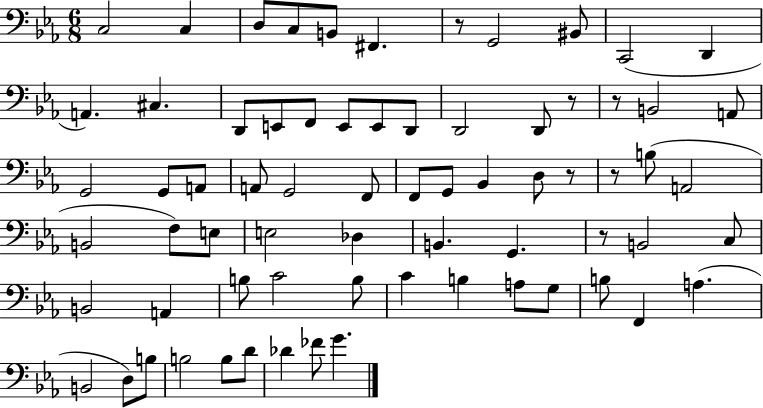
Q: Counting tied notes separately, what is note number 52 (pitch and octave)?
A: G3